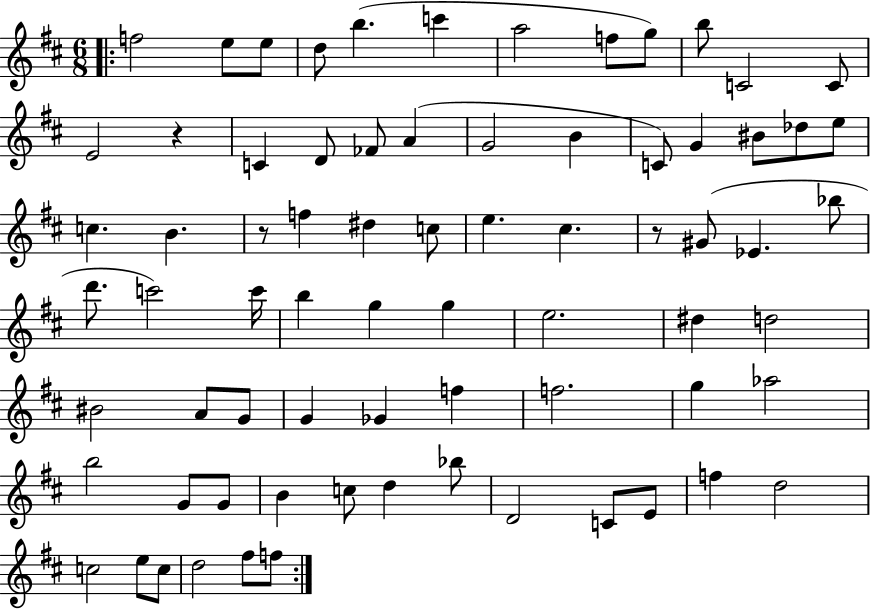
{
  \clef treble
  \numericTimeSignature
  \time 6/8
  \key d \major
  \repeat volta 2 { \bar ".|:" f''2 e''8 e''8 | d''8 b''4.( c'''4 | a''2 f''8 g''8) | b''8 c'2 c'8 | \break e'2 r4 | c'4 d'8 fes'8 a'4( | g'2 b'4 | c'8) g'4 bis'8 des''8 e''8 | \break c''4. b'4. | r8 f''4 dis''4 c''8 | e''4. cis''4. | r8 gis'8( ees'4. bes''8 | \break d'''8. c'''2) c'''16 | b''4 g''4 g''4 | e''2. | dis''4 d''2 | \break bis'2 a'8 g'8 | g'4 ges'4 f''4 | f''2. | g''4 aes''2 | \break b''2 g'8 g'8 | b'4 c''8 d''4 bes''8 | d'2 c'8 e'8 | f''4 d''2 | \break c''2 e''8 c''8 | d''2 fis''8 f''8 | }
}